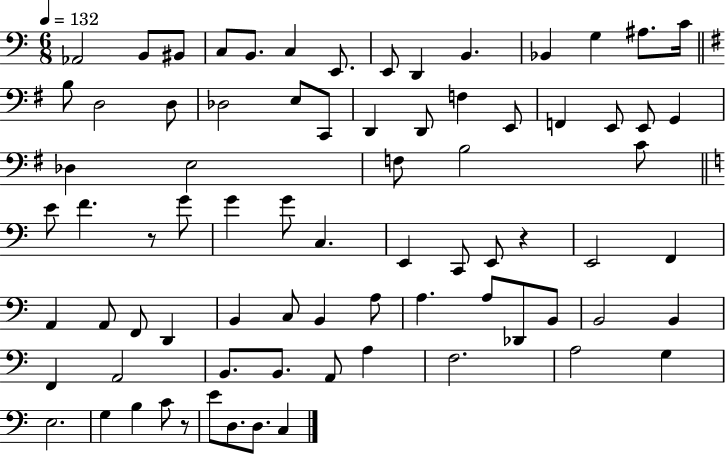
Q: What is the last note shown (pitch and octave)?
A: C3